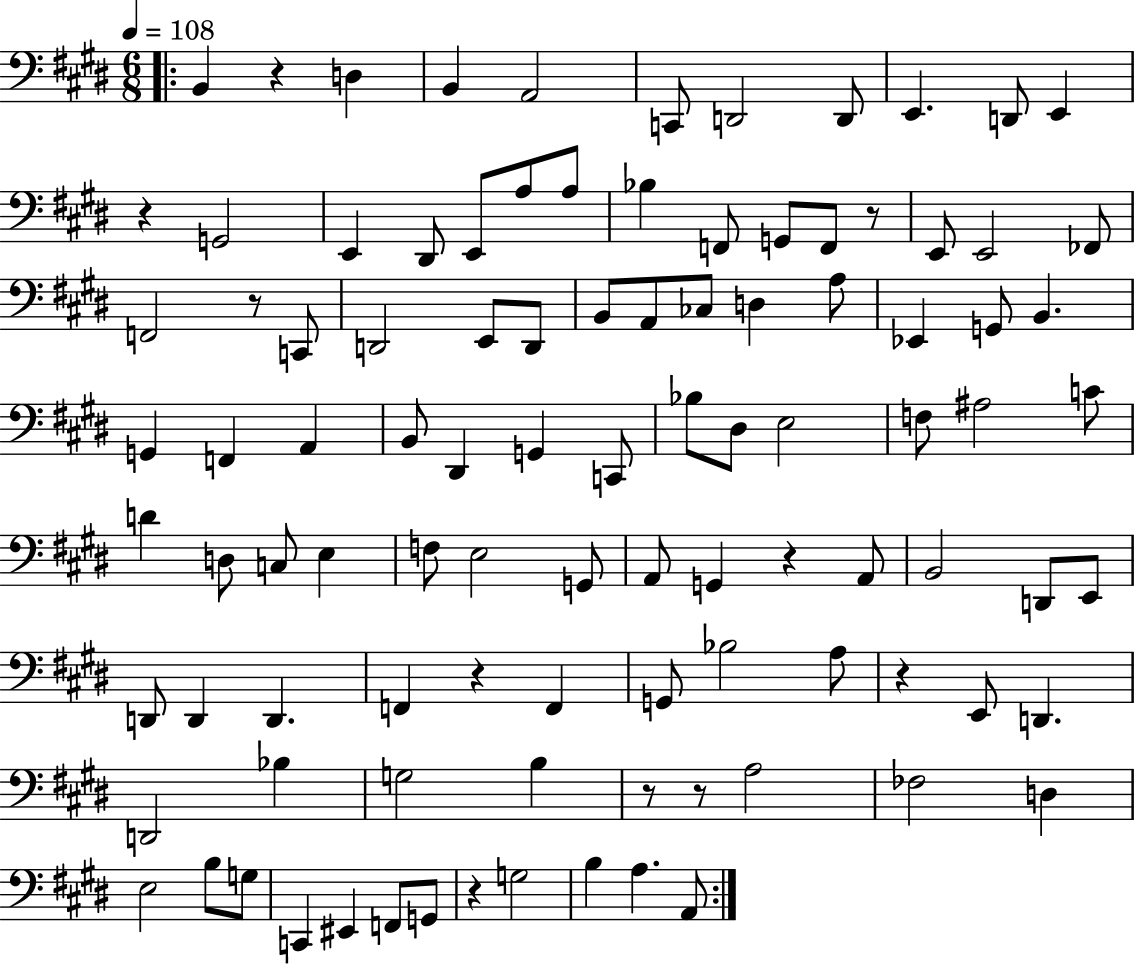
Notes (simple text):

B2/q R/q D3/q B2/q A2/h C2/e D2/h D2/e E2/q. D2/e E2/q R/q G2/h E2/q D#2/e E2/e A3/e A3/e Bb3/q F2/e G2/e F2/e R/e E2/e E2/h Fb2/e F2/h R/e C2/e D2/h E2/e D2/e B2/e A2/e Cb3/e D3/q A3/e Eb2/q G2/e B2/q. G2/q F2/q A2/q B2/e D#2/q G2/q C2/e Bb3/e D#3/e E3/h F3/e A#3/h C4/e D4/q D3/e C3/e E3/q F3/e E3/h G2/e A2/e G2/q R/q A2/e B2/h D2/e E2/e D2/e D2/q D2/q. F2/q R/q F2/q G2/e Bb3/h A3/e R/q E2/e D2/q. D2/h Bb3/q G3/h B3/q R/e R/e A3/h Fb3/h D3/q E3/h B3/e G3/e C2/q E#2/q F2/e G2/e R/q G3/h B3/q A3/q. A2/e